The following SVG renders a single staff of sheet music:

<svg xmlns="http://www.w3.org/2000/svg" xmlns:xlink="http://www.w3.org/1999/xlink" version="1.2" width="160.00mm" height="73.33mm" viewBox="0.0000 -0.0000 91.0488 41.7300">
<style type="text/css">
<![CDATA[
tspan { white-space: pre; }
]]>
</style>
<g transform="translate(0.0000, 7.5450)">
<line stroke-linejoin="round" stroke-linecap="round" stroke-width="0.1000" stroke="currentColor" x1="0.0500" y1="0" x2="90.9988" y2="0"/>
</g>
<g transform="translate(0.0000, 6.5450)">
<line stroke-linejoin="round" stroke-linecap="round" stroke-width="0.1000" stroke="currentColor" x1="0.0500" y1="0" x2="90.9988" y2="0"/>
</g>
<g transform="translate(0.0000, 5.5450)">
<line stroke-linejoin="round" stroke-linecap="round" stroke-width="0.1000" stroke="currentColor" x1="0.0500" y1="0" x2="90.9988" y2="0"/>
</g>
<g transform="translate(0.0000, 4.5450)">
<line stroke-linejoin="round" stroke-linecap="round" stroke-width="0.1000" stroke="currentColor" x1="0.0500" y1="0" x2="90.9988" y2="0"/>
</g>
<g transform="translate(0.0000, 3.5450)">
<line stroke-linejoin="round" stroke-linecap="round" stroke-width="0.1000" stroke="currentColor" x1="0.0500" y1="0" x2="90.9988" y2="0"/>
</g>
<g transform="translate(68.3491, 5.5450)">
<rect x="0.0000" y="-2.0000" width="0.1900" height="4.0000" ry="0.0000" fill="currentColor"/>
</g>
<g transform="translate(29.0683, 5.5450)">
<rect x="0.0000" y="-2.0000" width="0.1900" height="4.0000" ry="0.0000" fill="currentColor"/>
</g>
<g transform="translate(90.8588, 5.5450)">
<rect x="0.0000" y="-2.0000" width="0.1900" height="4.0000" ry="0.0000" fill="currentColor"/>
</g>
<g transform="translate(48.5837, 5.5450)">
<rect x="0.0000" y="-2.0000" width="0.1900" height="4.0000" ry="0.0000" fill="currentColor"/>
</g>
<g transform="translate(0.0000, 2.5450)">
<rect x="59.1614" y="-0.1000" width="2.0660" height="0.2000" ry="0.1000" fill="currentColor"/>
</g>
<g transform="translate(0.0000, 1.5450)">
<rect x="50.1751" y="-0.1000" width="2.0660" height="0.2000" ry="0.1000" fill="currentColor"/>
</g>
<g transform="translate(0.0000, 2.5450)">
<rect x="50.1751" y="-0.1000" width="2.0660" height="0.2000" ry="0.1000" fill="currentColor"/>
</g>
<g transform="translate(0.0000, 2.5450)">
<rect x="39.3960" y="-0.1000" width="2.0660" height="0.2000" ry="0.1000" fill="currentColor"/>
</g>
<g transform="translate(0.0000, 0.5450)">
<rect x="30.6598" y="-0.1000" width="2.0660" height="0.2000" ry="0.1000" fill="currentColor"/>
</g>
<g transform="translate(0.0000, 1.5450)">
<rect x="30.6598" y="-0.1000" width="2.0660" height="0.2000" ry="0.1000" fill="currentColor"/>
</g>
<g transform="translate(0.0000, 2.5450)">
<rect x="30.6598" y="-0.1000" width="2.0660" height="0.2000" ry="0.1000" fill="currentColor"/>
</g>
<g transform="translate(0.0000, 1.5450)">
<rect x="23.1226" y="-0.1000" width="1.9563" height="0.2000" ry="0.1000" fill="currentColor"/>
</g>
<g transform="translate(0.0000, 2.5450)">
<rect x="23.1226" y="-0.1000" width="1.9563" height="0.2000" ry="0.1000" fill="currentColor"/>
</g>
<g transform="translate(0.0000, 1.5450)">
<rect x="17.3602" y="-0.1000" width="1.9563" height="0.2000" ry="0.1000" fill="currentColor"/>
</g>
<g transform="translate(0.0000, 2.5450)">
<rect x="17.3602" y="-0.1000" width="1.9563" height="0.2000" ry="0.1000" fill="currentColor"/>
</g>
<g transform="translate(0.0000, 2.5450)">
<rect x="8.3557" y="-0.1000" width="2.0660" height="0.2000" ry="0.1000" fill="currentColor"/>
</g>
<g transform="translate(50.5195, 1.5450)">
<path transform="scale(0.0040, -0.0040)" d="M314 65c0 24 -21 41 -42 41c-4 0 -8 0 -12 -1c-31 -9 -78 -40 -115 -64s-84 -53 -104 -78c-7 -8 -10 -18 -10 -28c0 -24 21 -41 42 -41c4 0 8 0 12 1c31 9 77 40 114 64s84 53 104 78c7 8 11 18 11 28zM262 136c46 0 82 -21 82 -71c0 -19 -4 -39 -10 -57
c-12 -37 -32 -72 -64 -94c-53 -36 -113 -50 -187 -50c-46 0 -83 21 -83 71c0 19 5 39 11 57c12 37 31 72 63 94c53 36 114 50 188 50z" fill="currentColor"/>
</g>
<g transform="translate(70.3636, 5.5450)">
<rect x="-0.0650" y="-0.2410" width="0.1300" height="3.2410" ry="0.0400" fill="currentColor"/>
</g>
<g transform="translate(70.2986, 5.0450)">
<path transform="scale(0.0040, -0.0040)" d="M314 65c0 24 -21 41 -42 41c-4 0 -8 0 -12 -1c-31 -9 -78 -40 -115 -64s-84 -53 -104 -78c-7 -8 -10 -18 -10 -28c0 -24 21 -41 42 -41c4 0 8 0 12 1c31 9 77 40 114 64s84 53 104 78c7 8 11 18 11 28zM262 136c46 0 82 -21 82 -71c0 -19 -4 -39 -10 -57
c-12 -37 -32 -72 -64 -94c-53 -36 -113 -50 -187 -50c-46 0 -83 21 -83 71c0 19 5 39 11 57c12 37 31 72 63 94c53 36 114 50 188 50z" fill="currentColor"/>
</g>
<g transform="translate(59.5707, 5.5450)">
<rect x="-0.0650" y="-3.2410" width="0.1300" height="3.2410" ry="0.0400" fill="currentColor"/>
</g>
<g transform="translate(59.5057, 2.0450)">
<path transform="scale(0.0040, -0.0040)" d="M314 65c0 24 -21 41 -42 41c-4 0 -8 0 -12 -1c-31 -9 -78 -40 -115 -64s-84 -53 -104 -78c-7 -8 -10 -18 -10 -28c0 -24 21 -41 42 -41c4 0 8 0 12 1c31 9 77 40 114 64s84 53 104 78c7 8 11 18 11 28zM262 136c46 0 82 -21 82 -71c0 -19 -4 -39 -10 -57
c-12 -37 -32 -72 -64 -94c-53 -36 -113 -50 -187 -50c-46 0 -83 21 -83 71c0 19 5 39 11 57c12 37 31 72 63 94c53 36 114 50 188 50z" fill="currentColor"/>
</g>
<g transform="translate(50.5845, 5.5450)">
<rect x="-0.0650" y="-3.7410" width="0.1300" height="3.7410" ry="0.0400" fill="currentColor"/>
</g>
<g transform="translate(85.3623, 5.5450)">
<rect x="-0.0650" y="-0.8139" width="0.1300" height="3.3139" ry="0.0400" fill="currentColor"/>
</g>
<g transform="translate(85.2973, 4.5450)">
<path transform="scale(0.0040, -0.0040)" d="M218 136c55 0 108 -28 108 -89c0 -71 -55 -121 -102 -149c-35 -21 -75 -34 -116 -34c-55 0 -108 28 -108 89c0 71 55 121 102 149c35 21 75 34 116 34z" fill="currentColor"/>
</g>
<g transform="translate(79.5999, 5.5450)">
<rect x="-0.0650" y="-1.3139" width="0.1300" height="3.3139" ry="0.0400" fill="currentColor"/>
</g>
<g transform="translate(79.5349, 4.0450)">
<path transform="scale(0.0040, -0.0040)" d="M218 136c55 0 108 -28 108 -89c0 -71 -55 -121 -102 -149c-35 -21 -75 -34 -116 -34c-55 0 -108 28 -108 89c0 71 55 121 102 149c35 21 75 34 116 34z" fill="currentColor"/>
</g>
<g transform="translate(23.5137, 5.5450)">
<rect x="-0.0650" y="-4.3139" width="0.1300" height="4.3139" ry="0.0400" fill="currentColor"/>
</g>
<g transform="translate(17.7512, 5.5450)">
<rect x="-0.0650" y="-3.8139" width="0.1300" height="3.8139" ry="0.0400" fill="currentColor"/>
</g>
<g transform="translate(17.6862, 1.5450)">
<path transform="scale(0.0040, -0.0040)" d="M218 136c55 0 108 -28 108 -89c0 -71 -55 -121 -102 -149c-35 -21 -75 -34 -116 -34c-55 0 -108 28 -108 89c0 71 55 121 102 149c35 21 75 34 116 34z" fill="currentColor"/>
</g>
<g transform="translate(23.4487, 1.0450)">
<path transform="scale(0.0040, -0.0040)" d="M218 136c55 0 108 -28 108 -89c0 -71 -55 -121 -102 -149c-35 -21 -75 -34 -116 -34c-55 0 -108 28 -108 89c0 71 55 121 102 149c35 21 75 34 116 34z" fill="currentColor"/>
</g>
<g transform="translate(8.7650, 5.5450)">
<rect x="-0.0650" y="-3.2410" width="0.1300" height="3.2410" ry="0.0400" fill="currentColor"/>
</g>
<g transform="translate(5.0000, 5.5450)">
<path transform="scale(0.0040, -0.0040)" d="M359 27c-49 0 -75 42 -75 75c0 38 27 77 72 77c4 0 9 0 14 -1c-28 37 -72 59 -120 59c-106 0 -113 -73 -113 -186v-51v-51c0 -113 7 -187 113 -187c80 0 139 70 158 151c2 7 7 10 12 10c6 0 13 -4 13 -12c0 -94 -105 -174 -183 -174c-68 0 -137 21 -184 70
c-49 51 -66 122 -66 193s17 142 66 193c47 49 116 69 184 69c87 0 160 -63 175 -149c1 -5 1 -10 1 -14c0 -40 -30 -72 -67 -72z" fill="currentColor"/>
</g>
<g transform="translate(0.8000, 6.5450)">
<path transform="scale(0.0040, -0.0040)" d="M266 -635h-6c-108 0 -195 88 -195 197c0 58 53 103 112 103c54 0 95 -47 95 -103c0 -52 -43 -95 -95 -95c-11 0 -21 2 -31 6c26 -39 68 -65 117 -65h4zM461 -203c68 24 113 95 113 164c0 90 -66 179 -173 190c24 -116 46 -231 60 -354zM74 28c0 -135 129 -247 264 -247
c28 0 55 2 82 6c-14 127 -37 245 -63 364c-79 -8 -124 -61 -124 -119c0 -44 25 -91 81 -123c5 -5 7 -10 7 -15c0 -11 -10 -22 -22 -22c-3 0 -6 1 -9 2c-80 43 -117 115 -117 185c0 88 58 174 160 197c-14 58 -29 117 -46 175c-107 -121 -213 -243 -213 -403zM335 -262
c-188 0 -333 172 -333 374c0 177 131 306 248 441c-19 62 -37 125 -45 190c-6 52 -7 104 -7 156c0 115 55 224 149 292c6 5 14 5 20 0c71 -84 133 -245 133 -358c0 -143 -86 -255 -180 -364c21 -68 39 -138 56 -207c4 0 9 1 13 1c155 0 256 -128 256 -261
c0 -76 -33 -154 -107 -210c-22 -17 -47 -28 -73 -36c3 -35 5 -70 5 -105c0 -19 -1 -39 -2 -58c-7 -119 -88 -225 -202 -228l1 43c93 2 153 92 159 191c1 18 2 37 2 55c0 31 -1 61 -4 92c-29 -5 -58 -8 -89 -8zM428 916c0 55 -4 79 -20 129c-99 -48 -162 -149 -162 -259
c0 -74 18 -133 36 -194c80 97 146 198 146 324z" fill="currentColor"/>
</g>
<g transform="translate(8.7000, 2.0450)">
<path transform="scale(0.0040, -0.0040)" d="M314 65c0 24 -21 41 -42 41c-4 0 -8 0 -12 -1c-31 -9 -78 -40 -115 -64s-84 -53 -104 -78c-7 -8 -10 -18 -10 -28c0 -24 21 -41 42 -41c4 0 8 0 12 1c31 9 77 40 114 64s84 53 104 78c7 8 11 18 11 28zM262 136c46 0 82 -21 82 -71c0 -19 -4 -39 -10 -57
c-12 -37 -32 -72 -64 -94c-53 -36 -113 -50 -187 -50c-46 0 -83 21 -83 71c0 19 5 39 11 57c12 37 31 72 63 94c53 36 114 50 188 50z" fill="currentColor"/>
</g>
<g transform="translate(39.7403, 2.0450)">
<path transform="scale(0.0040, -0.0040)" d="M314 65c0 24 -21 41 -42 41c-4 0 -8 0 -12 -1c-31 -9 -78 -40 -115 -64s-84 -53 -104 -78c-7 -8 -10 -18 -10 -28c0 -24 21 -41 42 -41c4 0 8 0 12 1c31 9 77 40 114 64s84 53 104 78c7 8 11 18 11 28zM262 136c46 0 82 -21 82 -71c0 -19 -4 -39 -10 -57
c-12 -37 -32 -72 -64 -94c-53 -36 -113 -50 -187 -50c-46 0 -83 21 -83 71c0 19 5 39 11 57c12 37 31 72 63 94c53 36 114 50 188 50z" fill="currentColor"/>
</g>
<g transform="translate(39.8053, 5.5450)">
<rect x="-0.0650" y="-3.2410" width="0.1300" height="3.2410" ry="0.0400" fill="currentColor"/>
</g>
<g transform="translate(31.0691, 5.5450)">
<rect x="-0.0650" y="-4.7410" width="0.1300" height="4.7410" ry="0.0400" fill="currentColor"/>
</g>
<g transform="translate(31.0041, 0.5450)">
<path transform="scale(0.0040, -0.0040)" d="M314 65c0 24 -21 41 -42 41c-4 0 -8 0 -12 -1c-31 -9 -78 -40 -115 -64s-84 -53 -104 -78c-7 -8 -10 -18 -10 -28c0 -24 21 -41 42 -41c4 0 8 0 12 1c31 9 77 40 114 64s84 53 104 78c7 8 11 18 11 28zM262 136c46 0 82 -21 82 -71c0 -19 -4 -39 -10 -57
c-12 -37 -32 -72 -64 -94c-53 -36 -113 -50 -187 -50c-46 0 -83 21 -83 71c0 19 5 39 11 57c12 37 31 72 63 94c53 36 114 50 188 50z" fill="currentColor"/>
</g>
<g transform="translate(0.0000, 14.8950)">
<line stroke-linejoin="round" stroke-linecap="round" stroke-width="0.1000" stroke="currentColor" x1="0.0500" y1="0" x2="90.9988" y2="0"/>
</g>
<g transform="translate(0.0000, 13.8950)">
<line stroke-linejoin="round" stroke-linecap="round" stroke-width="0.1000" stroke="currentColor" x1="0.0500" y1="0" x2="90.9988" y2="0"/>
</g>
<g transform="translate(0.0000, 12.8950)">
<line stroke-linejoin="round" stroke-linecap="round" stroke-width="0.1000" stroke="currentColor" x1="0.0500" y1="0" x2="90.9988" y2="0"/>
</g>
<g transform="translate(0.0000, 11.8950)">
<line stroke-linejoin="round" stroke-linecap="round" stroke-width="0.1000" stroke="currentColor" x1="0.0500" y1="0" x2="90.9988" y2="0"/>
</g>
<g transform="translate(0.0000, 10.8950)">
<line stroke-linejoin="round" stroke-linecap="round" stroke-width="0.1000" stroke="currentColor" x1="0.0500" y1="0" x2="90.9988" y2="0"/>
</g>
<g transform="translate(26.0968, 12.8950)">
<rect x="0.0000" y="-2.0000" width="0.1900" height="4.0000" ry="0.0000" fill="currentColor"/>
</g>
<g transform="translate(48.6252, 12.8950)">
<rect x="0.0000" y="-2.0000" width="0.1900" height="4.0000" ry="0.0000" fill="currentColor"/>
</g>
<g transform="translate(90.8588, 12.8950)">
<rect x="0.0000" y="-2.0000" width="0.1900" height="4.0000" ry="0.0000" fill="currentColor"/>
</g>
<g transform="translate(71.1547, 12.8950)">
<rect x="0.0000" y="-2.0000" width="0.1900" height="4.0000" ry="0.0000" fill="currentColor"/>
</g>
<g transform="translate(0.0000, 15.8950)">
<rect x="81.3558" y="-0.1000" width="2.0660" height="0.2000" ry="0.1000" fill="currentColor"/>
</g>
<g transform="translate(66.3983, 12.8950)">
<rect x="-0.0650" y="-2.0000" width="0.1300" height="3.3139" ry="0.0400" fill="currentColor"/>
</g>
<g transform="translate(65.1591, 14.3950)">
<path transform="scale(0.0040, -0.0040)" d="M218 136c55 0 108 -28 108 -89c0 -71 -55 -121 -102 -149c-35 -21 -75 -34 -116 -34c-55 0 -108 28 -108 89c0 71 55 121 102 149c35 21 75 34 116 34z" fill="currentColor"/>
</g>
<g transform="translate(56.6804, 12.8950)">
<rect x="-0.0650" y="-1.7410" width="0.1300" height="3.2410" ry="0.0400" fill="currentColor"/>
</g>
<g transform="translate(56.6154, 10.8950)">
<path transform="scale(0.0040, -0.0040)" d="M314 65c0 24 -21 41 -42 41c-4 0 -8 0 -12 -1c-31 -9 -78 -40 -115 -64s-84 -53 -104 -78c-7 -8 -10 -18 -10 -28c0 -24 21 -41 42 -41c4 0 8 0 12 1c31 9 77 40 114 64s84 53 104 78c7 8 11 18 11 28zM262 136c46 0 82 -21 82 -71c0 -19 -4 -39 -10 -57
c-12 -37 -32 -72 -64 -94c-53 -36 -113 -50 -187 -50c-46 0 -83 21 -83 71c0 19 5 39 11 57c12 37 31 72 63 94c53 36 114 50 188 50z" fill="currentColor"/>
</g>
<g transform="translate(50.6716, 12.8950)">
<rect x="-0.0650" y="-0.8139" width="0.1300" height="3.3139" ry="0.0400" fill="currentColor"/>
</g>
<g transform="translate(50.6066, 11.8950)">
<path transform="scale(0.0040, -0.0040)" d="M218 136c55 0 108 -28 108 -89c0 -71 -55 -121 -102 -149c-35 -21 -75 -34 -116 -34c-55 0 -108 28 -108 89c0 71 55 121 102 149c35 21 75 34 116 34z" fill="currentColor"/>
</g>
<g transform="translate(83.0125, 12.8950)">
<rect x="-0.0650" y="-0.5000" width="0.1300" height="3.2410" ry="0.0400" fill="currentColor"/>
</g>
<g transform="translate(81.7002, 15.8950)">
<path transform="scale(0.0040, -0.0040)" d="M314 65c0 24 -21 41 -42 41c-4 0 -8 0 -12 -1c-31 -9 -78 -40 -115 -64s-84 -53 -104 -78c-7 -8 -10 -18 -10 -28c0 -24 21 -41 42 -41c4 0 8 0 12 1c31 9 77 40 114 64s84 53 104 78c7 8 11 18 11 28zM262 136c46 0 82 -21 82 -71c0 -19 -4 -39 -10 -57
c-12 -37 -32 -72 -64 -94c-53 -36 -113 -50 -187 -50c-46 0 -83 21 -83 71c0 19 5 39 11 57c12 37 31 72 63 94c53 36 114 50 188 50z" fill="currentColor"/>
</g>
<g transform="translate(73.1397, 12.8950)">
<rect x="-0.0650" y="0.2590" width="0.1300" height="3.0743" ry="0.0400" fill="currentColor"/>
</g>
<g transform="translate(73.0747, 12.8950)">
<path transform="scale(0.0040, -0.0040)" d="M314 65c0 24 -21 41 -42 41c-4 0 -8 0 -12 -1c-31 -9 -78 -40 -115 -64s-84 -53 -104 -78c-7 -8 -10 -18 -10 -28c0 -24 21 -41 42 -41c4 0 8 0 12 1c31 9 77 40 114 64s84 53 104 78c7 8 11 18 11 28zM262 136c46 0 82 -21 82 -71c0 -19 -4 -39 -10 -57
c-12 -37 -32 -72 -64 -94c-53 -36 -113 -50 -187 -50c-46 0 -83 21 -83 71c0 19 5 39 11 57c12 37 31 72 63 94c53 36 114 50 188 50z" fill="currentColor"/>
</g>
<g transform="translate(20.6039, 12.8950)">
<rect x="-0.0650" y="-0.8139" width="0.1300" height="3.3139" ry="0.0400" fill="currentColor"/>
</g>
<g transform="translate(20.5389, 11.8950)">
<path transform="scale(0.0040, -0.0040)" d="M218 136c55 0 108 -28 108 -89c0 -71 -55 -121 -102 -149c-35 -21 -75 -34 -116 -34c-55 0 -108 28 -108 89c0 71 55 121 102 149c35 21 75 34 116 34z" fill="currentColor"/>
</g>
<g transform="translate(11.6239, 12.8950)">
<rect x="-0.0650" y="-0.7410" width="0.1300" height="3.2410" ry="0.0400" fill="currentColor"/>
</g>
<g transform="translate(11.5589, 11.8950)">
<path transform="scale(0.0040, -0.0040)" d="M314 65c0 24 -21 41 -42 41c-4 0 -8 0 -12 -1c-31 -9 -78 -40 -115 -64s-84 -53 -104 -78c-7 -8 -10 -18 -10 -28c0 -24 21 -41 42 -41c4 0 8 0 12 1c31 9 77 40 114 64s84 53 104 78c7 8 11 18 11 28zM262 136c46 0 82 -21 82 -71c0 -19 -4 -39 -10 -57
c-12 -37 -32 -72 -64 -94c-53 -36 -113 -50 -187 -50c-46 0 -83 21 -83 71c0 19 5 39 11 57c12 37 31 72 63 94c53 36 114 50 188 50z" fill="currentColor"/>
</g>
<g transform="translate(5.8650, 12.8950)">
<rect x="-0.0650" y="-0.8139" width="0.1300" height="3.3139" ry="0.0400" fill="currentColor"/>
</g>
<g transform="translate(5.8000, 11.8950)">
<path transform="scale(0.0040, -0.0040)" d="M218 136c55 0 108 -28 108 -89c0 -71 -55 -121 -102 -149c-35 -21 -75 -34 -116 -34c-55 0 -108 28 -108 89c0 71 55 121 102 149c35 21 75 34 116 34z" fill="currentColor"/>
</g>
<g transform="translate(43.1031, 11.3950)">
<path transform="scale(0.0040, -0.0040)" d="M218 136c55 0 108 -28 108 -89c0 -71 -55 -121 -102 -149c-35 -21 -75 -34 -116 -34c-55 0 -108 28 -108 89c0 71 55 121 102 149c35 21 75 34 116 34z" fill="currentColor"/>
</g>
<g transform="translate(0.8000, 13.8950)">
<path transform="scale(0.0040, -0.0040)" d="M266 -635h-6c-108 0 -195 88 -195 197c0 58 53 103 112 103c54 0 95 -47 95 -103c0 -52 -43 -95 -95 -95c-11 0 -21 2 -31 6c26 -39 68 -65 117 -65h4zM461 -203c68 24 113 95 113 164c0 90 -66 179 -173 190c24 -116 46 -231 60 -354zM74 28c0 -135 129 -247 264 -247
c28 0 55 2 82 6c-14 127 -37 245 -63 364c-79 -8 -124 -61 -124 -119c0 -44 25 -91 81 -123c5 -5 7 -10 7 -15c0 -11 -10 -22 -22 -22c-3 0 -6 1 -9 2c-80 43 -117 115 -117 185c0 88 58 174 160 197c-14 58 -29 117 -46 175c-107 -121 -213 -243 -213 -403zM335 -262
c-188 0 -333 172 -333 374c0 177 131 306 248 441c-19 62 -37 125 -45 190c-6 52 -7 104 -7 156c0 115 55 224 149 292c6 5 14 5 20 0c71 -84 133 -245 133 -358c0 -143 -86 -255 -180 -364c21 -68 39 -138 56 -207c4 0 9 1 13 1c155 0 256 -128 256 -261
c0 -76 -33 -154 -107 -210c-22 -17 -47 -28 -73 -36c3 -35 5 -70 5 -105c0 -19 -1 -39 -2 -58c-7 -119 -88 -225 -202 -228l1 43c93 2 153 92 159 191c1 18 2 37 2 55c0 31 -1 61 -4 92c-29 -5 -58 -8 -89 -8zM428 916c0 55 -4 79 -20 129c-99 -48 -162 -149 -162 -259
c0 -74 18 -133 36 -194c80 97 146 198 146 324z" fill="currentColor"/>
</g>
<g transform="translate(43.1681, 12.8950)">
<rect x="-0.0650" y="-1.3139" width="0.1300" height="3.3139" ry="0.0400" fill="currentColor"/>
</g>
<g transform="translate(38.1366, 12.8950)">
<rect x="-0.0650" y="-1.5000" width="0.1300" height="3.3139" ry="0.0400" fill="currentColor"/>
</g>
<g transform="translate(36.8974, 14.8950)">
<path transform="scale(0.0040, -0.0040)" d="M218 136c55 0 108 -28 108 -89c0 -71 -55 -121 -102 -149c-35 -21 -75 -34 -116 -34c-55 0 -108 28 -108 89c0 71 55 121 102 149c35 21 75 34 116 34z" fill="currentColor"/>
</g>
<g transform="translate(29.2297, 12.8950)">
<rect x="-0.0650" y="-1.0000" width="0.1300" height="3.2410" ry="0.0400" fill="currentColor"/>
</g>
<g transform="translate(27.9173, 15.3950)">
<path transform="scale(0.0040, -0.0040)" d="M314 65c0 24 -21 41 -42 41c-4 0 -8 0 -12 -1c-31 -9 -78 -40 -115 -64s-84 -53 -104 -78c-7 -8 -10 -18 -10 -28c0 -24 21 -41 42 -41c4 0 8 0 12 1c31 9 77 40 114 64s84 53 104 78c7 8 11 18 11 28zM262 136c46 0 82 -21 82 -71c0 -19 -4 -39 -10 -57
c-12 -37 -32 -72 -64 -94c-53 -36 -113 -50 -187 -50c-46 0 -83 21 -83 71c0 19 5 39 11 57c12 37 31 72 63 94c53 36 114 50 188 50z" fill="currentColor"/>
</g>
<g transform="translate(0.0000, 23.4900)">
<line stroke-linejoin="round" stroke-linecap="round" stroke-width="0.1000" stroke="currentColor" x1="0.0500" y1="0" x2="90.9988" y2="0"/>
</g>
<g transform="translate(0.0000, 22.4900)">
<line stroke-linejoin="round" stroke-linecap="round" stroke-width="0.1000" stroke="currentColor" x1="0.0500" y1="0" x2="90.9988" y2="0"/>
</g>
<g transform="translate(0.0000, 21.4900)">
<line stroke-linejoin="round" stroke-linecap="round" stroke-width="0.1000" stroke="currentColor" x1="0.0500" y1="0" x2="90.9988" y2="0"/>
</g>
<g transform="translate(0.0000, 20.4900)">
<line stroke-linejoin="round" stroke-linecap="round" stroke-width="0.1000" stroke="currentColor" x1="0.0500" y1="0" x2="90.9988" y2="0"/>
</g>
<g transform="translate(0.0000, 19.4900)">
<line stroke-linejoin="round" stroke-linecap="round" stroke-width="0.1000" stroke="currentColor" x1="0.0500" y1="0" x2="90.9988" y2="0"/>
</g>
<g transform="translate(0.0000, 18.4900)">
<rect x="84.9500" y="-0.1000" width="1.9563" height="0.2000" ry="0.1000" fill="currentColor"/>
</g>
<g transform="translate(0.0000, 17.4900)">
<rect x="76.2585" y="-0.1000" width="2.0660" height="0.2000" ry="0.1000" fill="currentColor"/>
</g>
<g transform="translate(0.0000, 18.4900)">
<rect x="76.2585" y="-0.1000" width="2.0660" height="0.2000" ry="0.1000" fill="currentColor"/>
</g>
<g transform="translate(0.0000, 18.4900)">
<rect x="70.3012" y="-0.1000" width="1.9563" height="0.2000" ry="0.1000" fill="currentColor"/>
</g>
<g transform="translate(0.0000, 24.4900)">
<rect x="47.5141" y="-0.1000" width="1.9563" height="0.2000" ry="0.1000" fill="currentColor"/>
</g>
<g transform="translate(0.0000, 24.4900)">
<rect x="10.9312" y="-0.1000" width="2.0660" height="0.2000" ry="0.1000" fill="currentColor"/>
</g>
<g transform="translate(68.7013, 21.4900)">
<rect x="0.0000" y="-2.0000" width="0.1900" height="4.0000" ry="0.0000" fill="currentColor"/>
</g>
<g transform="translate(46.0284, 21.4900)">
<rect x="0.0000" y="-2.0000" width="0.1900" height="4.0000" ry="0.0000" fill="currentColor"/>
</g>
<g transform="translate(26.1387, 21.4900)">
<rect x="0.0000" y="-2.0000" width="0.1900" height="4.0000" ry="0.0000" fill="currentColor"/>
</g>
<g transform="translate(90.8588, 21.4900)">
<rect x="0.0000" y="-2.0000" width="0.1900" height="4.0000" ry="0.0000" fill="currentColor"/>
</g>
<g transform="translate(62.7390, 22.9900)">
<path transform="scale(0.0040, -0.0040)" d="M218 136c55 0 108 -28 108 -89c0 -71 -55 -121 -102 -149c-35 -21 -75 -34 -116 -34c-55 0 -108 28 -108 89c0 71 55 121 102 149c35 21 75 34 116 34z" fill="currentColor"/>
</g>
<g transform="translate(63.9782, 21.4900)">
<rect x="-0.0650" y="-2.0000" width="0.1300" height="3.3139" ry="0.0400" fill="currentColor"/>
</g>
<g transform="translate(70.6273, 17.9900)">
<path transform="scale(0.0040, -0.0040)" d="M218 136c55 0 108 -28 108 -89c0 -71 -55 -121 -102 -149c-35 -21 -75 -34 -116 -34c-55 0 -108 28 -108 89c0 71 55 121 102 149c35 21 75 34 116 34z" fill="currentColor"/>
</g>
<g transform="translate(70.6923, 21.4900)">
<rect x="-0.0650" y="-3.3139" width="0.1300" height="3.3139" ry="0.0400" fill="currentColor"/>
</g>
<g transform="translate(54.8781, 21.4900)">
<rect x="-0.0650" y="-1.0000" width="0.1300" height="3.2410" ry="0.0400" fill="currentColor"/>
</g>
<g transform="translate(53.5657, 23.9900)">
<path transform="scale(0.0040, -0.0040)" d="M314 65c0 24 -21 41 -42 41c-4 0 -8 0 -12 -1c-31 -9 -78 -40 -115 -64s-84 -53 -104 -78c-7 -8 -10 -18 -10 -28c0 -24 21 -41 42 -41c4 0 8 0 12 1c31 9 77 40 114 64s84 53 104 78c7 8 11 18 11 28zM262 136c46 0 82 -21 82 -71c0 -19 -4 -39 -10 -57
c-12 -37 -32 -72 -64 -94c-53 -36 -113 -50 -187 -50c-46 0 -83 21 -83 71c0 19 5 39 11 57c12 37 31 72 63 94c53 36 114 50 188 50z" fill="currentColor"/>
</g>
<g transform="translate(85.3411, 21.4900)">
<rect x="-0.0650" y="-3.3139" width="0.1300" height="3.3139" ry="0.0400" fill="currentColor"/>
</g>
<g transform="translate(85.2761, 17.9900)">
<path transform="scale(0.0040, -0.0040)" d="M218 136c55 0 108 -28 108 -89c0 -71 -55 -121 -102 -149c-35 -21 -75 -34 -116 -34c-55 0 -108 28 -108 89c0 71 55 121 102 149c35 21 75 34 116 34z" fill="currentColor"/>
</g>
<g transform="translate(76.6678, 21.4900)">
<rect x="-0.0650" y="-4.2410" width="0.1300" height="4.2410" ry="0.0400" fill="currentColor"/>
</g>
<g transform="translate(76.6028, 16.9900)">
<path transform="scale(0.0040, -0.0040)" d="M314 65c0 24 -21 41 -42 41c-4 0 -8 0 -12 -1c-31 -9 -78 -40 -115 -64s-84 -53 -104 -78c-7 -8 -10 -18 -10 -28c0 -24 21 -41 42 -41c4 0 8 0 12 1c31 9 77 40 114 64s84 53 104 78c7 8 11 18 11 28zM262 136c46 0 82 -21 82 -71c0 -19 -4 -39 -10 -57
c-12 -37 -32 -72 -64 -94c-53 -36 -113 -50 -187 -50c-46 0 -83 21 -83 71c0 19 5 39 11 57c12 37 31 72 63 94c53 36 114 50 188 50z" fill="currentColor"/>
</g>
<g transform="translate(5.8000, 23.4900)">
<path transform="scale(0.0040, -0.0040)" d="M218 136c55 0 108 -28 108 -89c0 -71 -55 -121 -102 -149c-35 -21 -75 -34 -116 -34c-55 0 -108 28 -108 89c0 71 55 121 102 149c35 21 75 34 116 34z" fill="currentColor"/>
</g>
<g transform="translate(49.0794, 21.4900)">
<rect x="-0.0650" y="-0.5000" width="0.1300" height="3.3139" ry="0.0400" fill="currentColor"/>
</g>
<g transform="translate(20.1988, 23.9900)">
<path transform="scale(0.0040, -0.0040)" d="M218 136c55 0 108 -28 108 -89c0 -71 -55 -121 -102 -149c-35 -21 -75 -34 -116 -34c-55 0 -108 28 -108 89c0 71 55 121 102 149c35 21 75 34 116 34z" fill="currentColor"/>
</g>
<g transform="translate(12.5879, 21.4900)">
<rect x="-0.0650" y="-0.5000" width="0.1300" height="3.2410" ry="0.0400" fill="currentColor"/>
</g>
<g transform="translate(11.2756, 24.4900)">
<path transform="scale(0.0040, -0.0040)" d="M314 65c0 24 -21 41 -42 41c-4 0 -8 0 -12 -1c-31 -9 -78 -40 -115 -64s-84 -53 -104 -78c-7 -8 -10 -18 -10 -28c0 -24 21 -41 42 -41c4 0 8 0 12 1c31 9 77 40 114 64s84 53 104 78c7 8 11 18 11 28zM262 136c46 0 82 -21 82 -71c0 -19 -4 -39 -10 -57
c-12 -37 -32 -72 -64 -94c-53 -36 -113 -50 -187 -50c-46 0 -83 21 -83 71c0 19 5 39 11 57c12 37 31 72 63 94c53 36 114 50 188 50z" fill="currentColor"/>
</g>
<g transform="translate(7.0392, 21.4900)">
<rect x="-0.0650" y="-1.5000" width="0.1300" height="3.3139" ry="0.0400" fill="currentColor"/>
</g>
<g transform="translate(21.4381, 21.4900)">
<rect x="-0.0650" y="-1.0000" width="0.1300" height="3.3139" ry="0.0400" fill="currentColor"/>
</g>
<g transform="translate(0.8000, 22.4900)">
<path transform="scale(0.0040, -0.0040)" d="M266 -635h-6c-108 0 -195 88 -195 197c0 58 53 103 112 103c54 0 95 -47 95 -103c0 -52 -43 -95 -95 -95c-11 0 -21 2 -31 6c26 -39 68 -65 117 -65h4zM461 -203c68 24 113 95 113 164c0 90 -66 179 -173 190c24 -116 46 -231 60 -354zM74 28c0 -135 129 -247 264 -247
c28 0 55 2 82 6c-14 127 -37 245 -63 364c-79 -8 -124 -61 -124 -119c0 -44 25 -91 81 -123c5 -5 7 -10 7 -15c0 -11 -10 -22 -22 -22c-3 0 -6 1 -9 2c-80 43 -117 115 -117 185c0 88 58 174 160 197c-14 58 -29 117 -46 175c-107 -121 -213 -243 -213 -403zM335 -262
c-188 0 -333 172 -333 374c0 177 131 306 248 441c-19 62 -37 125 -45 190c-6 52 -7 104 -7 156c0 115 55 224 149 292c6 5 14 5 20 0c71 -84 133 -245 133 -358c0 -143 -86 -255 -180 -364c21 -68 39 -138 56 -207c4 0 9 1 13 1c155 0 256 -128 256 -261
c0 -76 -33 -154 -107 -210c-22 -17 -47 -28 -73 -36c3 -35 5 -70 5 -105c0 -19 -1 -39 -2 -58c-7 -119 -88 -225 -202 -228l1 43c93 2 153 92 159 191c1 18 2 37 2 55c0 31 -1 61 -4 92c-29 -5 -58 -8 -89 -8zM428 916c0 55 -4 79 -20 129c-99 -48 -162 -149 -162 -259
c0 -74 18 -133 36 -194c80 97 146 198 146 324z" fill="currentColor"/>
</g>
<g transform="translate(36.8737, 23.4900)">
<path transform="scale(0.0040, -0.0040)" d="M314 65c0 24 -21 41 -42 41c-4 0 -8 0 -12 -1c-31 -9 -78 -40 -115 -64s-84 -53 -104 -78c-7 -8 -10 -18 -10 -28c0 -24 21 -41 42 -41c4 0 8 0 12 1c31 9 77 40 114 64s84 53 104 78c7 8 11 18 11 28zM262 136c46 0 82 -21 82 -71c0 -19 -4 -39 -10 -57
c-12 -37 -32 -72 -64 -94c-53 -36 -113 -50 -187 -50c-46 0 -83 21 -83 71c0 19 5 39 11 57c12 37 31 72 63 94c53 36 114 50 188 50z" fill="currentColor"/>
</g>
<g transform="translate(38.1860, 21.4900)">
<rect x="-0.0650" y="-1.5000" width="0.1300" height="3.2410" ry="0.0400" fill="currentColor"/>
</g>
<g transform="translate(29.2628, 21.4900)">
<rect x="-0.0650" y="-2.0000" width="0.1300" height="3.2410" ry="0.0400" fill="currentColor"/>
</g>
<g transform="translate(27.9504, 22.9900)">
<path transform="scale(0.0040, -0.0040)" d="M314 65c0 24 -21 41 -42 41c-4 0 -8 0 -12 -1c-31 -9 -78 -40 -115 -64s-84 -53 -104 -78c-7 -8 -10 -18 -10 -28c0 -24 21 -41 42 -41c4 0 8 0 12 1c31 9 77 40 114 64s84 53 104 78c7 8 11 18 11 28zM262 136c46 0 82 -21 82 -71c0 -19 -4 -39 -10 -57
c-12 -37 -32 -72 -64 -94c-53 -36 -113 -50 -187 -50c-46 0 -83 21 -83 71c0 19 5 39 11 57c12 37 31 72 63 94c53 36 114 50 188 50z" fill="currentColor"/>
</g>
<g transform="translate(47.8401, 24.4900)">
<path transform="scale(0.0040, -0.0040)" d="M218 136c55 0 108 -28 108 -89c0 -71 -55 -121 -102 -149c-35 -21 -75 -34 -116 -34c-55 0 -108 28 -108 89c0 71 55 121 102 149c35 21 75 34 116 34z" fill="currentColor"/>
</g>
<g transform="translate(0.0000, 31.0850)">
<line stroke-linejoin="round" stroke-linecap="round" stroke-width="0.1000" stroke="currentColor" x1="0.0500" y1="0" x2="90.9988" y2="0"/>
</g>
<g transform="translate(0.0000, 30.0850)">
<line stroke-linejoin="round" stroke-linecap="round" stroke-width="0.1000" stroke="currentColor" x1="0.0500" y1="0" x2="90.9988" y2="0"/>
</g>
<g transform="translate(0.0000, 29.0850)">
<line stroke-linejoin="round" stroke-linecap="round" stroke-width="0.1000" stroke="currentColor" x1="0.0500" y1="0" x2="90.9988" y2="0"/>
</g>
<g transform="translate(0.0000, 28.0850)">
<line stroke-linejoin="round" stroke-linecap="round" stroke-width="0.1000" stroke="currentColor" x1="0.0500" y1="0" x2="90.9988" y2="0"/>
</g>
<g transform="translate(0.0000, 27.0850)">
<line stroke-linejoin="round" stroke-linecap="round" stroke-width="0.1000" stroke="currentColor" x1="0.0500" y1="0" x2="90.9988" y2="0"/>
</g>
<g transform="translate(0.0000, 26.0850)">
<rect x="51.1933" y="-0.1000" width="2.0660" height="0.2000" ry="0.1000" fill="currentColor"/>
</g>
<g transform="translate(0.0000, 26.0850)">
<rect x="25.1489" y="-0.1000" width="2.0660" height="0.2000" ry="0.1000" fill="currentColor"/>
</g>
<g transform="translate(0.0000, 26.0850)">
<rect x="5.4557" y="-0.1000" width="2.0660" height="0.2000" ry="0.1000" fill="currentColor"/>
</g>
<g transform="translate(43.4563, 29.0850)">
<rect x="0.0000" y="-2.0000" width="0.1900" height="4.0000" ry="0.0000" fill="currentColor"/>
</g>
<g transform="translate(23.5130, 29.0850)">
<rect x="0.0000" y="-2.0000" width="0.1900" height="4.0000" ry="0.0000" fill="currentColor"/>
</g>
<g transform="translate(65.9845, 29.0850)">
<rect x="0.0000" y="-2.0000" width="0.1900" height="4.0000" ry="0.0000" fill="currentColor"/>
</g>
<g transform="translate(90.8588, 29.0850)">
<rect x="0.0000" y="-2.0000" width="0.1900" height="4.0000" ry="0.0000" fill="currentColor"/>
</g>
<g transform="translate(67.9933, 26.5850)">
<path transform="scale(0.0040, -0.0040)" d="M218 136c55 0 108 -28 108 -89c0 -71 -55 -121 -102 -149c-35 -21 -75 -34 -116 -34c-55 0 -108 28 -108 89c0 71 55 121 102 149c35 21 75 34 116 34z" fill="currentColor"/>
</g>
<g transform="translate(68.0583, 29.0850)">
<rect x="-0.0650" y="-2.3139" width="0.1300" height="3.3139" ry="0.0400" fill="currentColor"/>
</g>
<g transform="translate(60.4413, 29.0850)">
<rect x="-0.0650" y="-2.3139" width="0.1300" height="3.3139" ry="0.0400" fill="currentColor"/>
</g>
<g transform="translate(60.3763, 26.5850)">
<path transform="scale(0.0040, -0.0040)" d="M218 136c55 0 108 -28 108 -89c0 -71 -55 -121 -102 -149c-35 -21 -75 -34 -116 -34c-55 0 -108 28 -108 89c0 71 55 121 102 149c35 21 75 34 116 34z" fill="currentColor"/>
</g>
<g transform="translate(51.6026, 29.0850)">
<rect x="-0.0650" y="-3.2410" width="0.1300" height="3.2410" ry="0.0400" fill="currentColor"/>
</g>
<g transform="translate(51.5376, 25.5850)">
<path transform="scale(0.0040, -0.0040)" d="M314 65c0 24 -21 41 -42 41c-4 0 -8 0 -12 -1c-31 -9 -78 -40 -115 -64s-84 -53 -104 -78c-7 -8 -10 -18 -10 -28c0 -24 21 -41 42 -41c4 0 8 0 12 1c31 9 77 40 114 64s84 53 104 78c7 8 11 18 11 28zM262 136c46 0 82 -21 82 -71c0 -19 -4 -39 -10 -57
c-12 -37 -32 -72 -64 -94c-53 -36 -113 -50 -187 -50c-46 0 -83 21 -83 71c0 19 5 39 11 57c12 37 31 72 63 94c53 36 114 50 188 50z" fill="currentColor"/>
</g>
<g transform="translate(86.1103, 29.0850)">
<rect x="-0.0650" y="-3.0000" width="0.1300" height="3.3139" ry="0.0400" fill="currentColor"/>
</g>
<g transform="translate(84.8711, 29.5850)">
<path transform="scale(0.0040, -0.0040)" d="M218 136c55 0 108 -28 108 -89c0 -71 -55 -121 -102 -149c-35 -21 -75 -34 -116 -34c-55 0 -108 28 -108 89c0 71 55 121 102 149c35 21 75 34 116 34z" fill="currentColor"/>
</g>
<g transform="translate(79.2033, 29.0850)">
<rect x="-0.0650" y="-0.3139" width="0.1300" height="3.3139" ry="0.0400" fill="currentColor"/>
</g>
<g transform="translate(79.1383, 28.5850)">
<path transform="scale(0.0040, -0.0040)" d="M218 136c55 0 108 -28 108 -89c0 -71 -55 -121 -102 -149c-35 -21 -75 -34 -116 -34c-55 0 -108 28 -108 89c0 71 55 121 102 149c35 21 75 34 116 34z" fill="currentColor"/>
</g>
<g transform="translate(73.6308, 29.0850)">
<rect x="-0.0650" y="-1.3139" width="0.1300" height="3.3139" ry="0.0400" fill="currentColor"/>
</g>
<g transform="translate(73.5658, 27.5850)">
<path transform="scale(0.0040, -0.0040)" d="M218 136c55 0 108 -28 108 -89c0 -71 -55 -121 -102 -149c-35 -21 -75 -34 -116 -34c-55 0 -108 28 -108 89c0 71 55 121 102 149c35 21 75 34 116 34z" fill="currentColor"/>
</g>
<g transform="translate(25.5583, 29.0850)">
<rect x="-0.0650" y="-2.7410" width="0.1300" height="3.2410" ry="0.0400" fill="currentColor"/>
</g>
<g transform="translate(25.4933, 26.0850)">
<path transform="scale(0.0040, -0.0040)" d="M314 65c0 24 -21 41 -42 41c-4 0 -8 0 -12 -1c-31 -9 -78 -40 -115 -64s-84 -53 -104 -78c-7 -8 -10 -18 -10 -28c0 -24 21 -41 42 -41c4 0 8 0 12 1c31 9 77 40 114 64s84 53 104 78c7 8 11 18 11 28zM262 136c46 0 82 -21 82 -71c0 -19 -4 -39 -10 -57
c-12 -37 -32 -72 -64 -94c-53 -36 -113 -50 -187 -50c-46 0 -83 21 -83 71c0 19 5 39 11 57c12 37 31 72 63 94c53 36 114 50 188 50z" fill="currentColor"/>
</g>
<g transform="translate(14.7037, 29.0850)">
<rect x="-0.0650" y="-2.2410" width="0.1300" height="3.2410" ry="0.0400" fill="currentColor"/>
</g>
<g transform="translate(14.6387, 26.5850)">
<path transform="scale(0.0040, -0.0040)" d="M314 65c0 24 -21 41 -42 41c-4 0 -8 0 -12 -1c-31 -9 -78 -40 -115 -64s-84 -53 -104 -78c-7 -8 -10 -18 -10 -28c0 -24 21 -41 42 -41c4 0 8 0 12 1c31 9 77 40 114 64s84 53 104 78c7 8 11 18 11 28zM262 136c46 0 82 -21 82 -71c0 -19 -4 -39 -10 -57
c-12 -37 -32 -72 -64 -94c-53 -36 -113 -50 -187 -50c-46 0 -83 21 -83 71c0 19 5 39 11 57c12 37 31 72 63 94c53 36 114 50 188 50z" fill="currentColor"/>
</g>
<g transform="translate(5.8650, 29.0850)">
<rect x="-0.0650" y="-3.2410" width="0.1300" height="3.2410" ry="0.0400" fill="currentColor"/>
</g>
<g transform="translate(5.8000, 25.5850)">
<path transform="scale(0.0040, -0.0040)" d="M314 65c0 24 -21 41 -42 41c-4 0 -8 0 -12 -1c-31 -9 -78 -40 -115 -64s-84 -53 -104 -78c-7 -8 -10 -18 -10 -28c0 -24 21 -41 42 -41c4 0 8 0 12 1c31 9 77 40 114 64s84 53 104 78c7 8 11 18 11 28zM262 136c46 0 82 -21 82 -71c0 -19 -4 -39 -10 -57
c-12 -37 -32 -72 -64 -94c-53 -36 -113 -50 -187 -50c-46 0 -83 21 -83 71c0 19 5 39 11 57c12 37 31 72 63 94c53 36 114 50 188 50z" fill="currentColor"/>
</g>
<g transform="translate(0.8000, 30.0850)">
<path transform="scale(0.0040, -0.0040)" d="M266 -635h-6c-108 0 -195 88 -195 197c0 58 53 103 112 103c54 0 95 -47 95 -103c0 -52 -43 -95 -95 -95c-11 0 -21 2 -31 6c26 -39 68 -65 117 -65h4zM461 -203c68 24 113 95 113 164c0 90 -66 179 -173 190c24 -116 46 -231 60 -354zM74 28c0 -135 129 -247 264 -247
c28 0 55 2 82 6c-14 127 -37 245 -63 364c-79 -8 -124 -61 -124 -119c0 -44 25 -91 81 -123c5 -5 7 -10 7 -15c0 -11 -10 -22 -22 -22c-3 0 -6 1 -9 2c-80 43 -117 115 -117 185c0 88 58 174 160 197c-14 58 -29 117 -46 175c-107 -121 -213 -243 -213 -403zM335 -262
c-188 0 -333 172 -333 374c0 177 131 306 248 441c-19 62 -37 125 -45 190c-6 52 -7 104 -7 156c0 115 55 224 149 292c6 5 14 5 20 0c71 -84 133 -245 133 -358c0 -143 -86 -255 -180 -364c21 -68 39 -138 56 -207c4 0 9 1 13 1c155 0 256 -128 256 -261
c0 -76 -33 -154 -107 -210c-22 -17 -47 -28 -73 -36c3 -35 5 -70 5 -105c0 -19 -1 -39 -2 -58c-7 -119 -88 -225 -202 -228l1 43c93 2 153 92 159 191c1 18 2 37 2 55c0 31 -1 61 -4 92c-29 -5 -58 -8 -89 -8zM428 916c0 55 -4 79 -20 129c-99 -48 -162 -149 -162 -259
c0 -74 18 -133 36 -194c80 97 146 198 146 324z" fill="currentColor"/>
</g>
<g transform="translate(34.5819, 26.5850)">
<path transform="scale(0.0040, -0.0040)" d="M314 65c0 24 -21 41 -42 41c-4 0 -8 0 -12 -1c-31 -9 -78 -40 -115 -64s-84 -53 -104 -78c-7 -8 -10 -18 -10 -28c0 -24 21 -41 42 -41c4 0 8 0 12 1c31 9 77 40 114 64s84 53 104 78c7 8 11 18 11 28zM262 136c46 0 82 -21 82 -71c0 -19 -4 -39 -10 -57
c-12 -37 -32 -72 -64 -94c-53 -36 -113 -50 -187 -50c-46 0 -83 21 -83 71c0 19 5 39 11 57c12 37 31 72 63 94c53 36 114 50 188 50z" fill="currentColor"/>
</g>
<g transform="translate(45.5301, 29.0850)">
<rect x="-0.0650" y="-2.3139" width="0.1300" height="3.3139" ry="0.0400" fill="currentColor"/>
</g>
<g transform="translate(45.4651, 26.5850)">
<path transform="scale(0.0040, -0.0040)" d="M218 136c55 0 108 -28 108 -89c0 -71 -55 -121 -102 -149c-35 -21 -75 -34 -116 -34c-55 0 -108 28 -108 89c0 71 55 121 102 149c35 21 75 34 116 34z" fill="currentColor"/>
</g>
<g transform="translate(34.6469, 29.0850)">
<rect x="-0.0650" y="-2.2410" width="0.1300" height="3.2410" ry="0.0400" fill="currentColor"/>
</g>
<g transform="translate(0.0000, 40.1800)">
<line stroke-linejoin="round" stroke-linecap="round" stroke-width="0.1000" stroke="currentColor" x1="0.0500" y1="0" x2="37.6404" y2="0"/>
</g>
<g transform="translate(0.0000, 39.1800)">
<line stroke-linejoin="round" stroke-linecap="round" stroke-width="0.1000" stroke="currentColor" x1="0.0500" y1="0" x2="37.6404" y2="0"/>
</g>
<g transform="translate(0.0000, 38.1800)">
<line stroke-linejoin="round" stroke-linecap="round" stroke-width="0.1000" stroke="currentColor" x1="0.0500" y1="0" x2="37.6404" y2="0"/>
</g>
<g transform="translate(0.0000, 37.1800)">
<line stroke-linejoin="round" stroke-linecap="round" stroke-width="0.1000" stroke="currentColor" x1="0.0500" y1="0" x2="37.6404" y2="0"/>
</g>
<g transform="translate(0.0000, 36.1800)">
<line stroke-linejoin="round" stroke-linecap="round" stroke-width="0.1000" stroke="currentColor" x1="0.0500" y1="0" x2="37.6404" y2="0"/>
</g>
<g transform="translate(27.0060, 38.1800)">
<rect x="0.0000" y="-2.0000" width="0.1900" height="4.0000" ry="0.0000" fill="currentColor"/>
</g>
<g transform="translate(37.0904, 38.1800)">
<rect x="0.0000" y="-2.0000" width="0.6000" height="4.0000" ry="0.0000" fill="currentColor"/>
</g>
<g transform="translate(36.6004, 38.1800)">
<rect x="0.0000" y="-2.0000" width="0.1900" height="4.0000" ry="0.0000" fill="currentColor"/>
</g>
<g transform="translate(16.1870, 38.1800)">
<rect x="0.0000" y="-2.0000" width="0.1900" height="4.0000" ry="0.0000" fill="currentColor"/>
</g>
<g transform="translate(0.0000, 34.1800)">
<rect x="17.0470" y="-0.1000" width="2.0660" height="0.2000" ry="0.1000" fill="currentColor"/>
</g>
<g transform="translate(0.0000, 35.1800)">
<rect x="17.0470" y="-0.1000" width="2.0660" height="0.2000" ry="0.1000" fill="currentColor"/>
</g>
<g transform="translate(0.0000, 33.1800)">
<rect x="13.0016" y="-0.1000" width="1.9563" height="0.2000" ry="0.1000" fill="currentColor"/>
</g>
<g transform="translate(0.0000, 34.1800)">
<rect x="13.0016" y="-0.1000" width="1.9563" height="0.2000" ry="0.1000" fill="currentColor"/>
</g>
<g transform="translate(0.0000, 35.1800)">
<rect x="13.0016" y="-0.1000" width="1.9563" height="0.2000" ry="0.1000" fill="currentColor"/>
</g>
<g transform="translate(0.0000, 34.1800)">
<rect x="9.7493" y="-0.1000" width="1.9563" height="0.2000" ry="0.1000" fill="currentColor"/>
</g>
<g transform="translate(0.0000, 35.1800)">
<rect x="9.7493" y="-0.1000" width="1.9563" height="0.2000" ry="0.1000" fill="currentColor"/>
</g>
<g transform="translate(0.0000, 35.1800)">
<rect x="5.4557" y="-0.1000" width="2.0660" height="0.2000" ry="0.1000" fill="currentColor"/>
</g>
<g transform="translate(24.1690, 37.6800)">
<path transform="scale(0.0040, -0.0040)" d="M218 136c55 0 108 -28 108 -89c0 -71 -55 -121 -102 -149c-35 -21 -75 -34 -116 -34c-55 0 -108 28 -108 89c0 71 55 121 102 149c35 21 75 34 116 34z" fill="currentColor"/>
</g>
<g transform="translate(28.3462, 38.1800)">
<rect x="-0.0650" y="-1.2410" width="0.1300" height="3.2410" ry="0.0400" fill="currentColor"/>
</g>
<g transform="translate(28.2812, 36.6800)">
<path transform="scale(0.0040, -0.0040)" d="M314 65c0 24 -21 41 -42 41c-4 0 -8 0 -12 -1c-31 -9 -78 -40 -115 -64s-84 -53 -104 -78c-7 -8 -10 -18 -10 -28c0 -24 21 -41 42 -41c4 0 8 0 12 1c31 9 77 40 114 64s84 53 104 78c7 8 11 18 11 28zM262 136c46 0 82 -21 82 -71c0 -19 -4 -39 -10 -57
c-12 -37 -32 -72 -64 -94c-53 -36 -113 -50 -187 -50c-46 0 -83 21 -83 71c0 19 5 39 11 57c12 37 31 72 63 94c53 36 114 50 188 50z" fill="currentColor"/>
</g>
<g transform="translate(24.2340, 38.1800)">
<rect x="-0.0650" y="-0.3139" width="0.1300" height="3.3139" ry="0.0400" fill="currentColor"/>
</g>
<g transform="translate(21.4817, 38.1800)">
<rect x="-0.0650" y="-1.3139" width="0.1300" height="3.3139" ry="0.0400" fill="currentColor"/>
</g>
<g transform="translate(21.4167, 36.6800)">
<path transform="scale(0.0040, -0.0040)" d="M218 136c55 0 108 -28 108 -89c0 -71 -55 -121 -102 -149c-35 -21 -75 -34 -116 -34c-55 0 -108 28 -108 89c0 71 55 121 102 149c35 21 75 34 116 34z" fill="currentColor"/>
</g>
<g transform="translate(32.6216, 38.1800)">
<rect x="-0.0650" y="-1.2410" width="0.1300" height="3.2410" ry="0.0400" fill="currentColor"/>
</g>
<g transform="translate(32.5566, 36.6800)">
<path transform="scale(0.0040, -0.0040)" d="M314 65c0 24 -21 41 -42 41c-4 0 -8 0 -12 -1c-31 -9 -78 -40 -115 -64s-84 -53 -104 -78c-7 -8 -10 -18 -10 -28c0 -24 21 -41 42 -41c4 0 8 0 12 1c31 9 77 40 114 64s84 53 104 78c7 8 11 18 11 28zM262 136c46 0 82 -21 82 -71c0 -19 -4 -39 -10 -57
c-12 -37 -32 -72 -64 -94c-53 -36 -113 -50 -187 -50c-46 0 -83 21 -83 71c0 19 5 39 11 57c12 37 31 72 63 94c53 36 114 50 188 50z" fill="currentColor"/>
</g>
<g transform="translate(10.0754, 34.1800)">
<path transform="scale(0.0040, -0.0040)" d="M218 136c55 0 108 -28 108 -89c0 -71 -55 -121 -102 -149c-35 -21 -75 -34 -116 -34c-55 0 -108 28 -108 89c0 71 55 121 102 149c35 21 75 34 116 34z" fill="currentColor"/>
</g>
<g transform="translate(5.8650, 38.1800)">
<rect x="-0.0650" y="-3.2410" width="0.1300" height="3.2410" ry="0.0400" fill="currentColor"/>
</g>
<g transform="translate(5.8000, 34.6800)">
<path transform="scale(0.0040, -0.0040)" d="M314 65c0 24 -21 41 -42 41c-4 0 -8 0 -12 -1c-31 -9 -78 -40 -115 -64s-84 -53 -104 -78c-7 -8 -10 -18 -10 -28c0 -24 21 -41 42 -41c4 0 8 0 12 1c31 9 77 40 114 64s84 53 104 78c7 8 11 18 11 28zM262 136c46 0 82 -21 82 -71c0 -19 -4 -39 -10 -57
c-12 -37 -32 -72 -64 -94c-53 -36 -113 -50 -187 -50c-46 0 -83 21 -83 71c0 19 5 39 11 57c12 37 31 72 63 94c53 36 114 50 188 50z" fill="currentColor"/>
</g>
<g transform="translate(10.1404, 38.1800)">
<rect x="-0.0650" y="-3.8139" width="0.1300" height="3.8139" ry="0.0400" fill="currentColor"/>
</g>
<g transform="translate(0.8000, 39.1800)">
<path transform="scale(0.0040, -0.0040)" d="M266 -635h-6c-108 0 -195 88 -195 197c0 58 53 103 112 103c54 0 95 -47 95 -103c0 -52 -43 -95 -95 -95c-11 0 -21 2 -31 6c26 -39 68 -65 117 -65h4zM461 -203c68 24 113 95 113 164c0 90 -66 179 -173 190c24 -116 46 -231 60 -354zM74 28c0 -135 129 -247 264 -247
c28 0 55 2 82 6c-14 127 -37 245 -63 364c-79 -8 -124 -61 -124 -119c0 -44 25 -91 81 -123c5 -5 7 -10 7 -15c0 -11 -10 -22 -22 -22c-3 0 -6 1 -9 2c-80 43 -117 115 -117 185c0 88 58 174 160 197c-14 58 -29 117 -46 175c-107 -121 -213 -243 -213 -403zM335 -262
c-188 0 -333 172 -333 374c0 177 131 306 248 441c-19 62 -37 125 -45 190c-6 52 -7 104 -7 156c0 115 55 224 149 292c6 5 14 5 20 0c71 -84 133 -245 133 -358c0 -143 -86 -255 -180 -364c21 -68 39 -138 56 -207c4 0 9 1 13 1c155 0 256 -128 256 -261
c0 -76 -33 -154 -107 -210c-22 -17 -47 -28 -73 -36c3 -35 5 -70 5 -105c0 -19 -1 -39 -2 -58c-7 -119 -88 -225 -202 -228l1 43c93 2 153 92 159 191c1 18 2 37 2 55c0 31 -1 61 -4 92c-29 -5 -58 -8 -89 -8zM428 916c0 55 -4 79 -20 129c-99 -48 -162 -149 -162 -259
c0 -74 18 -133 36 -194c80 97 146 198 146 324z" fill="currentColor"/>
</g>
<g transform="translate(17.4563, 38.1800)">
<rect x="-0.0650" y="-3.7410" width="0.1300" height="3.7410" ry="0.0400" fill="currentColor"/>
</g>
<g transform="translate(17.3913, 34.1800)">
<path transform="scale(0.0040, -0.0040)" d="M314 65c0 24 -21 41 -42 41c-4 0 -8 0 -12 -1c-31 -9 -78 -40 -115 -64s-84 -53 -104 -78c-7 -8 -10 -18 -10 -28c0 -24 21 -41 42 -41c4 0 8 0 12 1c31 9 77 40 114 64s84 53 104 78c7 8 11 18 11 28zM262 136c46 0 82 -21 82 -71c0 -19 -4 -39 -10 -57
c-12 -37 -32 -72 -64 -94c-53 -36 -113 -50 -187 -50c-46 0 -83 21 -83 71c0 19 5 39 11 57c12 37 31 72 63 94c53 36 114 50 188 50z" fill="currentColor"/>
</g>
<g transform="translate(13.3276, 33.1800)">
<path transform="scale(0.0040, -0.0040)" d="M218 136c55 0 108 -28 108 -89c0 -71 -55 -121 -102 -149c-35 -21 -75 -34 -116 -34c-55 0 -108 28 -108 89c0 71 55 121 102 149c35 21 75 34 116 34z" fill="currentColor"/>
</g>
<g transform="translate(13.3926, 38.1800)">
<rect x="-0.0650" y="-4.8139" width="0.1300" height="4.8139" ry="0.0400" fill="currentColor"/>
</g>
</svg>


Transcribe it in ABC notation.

X:1
T:
M:C
L:1/8
K:C
b4 c'2 d'2 | e'4 b4 | c'4 b4 | c4 e2 d2 |
d2 d4 d2 | D4 E2 e2 | d2 f4 F2 | B4 C4 |
E2 C4 D2 | F4 E4 | C2 D4 F2 | b2 d'4 b2 |
b4 g4 | a4 g4 | g2 b4 g2 | g2 e2 c2 A2 |
b4 c'2 e'2 | c'4 e2 c2 | e4 e4 |]